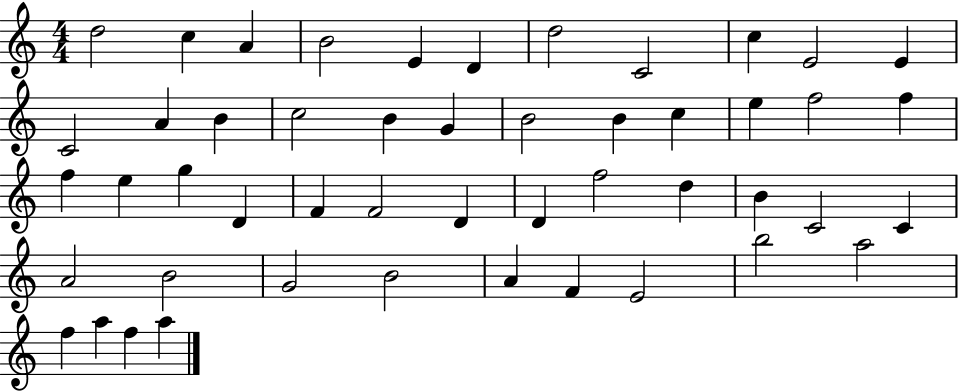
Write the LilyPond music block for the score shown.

{
  \clef treble
  \numericTimeSignature
  \time 4/4
  \key c \major
  d''2 c''4 a'4 | b'2 e'4 d'4 | d''2 c'2 | c''4 e'2 e'4 | \break c'2 a'4 b'4 | c''2 b'4 g'4 | b'2 b'4 c''4 | e''4 f''2 f''4 | \break f''4 e''4 g''4 d'4 | f'4 f'2 d'4 | d'4 f''2 d''4 | b'4 c'2 c'4 | \break a'2 b'2 | g'2 b'2 | a'4 f'4 e'2 | b''2 a''2 | \break f''4 a''4 f''4 a''4 | \bar "|."
}